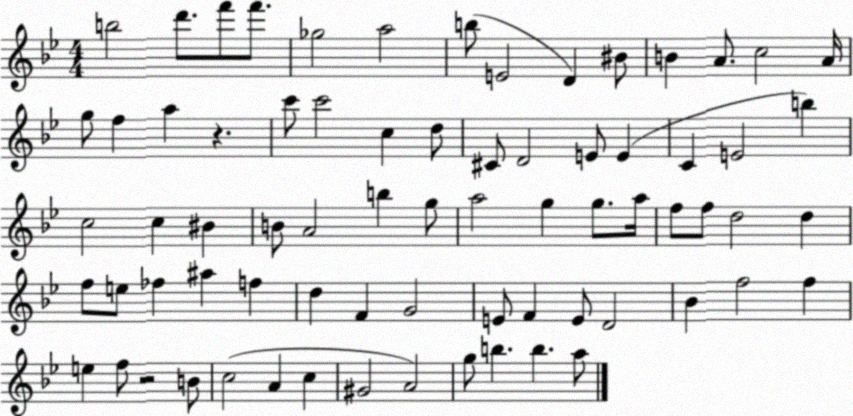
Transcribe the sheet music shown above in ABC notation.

X:1
T:
M:4/4
L:1/8
K:Bb
=b4 d'3/2 f' f'3/2 | _g4 a4 | (=b =E4 D2) ^B | =B2 A3/2 c4 A/2 |
g f2 a2 z3 | c' c'4 c2 d | ^C D4 =E (=E2 | C2 =E4 =b2) |
c4 c2 ^B2 | =B A4 =b2 g | a4 g2 g3/2 a/2 | f f d4 d2 |
f =e _f2 ^a2 =f2 | d2 F2 G4 | =E F2 =E D4 | B2 f4 f2 |
=e2 f z4 =B | (c4 A2 c2 | ^G4 A4) | g =b3 =b3 a |]